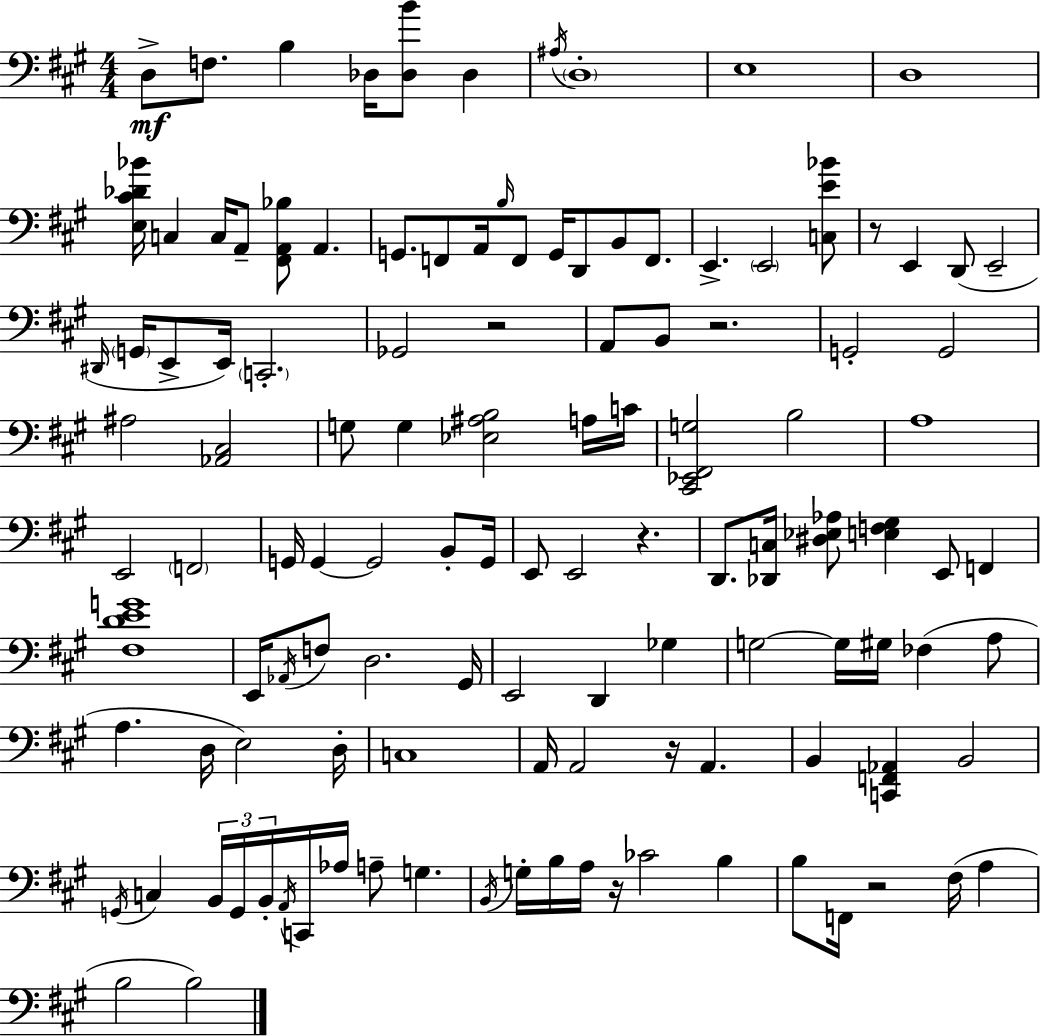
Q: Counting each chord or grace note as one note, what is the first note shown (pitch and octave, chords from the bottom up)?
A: D3